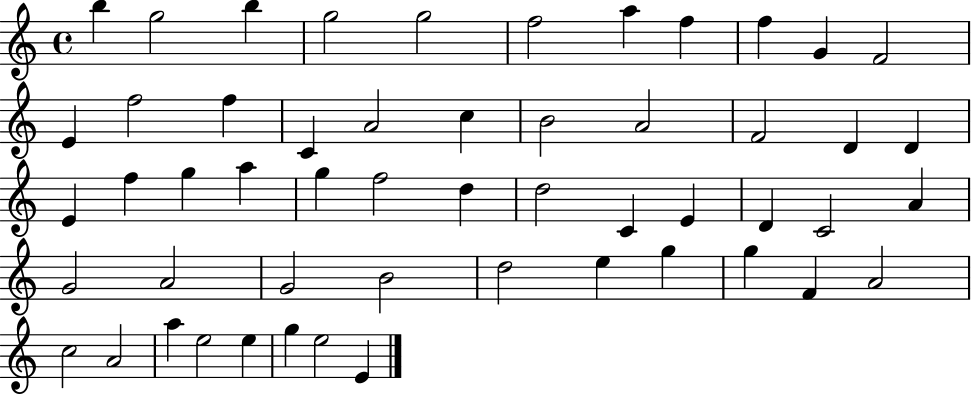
B5/q G5/h B5/q G5/h G5/h F5/h A5/q F5/q F5/q G4/q F4/h E4/q F5/h F5/q C4/q A4/h C5/q B4/h A4/h F4/h D4/q D4/q E4/q F5/q G5/q A5/q G5/q F5/h D5/q D5/h C4/q E4/q D4/q C4/h A4/q G4/h A4/h G4/h B4/h D5/h E5/q G5/q G5/q F4/q A4/h C5/h A4/h A5/q E5/h E5/q G5/q E5/h E4/q